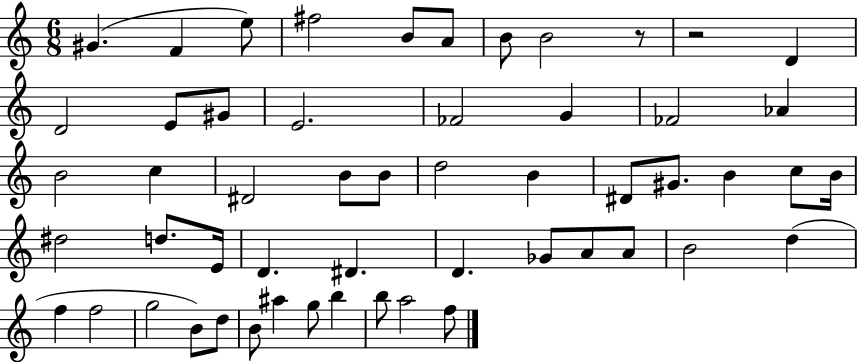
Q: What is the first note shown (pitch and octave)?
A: G#4